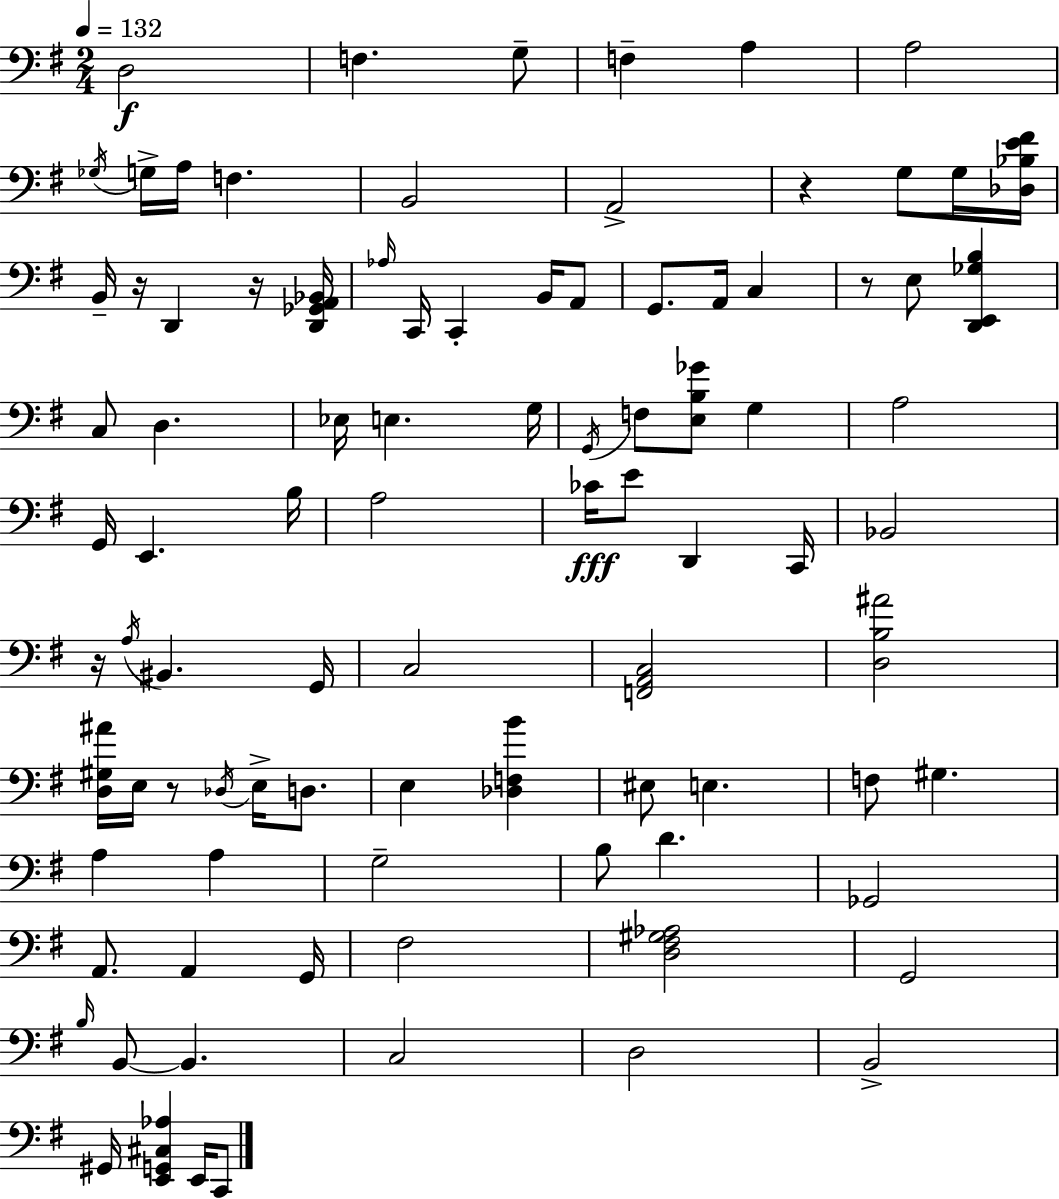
D3/h F3/q. G3/e F3/q A3/q A3/h {Gb3/s} G3/s A3/s F3/q. B2/h A2/h R/q G3/e G3/s [Db3,Bb3,E4,F#4]/s B2/s R/s D2/q R/s [D2,Gb2,A2,Bb2]/s {Ab3/s} C2/s C2/q B2/s A2/e G2/e. A2/s C3/q R/e E3/e [D2,E2,Gb3,B3]/q C3/e D3/q. Eb3/s E3/q. G3/s {G2/s} F3/e [E3,B3,Gb4]/e G3/q A3/h G2/s E2/q. B3/s A3/h Cb4/s E4/e D2/q C2/s Bb2/h R/s {A3/s} B#2/q. G2/s C3/h [F2,A2,C3]/h [D3,B3,A#4]/h [D3,G#3,A#4]/s E3/s R/e {Db3/s} E3/s D3/e. E3/q [Db3,F3,B4]/q E#3/e E3/q. F3/e G#3/q. A3/q A3/q G3/h B3/e D4/q. Gb2/h A2/e. A2/q G2/s F#3/h [D3,F#3,G#3,Ab3]/h G2/h {B3/s} B2/e B2/q. C3/h D3/h B2/h G#2/s [E2,G2,C#3,Ab3]/q E2/s C2/e